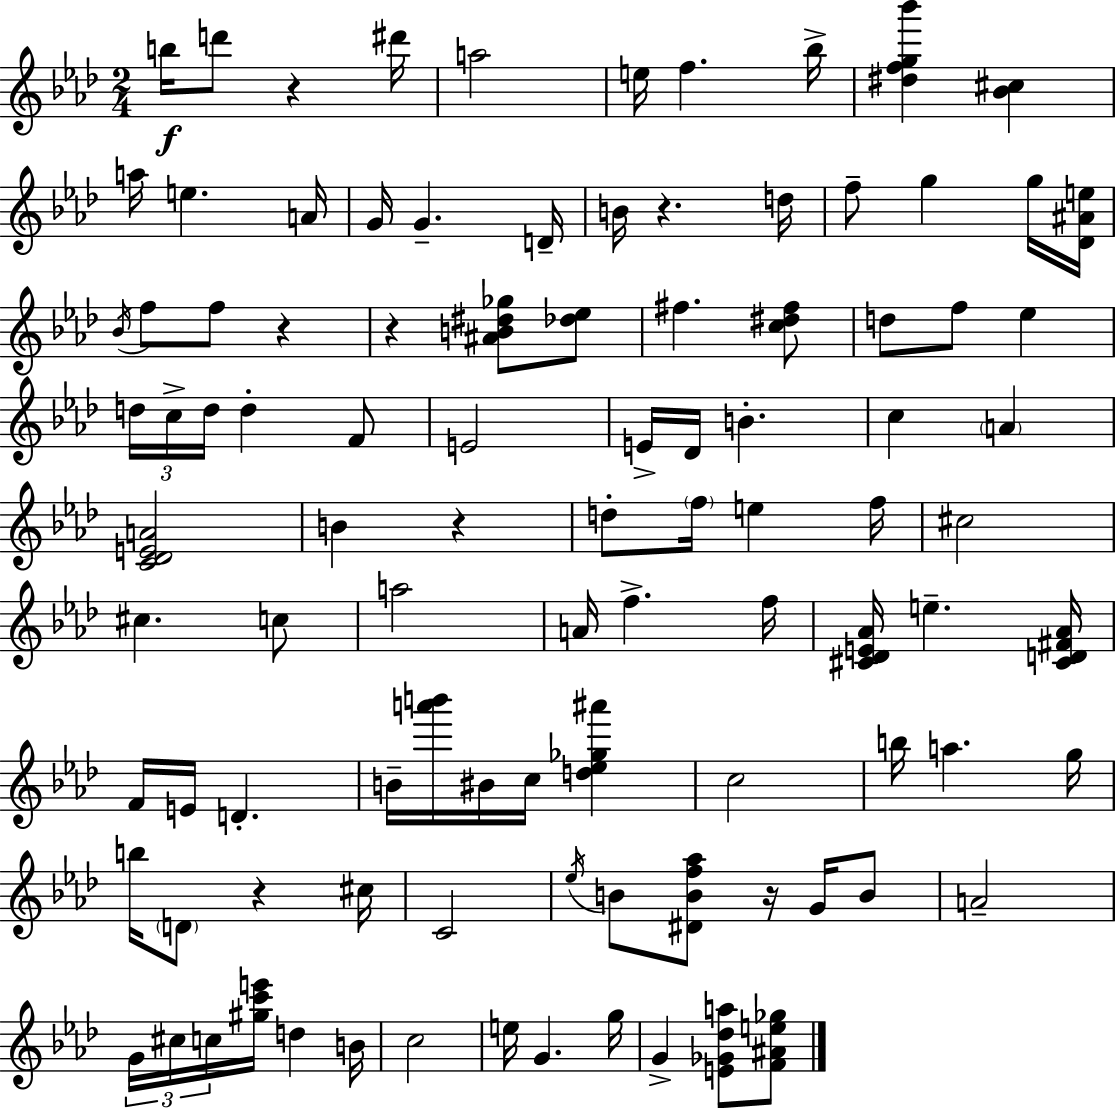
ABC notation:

X:1
T:
M:2/4
L:1/8
K:Fm
!f!=b/2 =d' z2 ^d'/2 | =a4 | =e/2 f3 !accent!b/2 | [^dfgb']2 [B^c]2 |
=a/2 =e3 =A/2 | G/2 !tenuto!G3 !tenuto!=D/2 | =B/2 z3 =d/2 | !tenuto!f g2 g/2 [D^A=e]/2 |
{/B/2} f f z2 | z2 [^A=B^d_g] [_de] | ^f3 [c^d^f] | =d f e2 |
(3=d/2 !accent!c/2 =d/2 .=d2 F | =E4 | !accent!=E/2 D/2 .=B3 | c2 =A2 |
[CD=E=A]4 | =B2 z2 | .=d f/2 =e2 f/2 | ^c4 |
^c3 =c | =a4 | =A/2 !accent!f3 f/2 | [^CD=EA]/2 !tenuto!=e3 [^C=D^FA]/2 |
F/2 =E/2 .=D3 | !tenuto!=B/2 [=a'=b']/2 ^B/2 c/2 [=de_g^a']2 | c4 | =b/2 =a3 g/2 |
=b/2 =D z2 ^c/2 | C4 | {/e/2} =B [^D=Bfa] z/2 G/2 =B | !tenuto!=A4 |
(3G/2 ^c/2 =c/2 [^g=c'=e']/2 =d2 =B/2 | c4 | =e/2 G3 g/2 | !accent!G2 [=E_Gd=a] [F^A=e_g] |]